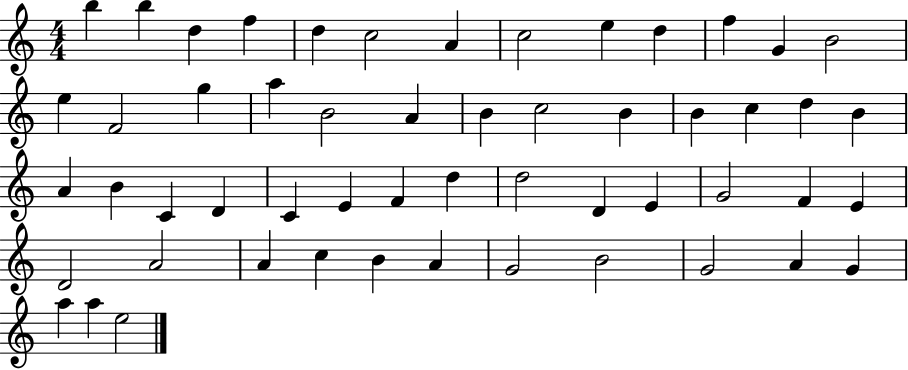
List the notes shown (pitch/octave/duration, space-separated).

B5/q B5/q D5/q F5/q D5/q C5/h A4/q C5/h E5/q D5/q F5/q G4/q B4/h E5/q F4/h G5/q A5/q B4/h A4/q B4/q C5/h B4/q B4/q C5/q D5/q B4/q A4/q B4/q C4/q D4/q C4/q E4/q F4/q D5/q D5/h D4/q E4/q G4/h F4/q E4/q D4/h A4/h A4/q C5/q B4/q A4/q G4/h B4/h G4/h A4/q G4/q A5/q A5/q E5/h